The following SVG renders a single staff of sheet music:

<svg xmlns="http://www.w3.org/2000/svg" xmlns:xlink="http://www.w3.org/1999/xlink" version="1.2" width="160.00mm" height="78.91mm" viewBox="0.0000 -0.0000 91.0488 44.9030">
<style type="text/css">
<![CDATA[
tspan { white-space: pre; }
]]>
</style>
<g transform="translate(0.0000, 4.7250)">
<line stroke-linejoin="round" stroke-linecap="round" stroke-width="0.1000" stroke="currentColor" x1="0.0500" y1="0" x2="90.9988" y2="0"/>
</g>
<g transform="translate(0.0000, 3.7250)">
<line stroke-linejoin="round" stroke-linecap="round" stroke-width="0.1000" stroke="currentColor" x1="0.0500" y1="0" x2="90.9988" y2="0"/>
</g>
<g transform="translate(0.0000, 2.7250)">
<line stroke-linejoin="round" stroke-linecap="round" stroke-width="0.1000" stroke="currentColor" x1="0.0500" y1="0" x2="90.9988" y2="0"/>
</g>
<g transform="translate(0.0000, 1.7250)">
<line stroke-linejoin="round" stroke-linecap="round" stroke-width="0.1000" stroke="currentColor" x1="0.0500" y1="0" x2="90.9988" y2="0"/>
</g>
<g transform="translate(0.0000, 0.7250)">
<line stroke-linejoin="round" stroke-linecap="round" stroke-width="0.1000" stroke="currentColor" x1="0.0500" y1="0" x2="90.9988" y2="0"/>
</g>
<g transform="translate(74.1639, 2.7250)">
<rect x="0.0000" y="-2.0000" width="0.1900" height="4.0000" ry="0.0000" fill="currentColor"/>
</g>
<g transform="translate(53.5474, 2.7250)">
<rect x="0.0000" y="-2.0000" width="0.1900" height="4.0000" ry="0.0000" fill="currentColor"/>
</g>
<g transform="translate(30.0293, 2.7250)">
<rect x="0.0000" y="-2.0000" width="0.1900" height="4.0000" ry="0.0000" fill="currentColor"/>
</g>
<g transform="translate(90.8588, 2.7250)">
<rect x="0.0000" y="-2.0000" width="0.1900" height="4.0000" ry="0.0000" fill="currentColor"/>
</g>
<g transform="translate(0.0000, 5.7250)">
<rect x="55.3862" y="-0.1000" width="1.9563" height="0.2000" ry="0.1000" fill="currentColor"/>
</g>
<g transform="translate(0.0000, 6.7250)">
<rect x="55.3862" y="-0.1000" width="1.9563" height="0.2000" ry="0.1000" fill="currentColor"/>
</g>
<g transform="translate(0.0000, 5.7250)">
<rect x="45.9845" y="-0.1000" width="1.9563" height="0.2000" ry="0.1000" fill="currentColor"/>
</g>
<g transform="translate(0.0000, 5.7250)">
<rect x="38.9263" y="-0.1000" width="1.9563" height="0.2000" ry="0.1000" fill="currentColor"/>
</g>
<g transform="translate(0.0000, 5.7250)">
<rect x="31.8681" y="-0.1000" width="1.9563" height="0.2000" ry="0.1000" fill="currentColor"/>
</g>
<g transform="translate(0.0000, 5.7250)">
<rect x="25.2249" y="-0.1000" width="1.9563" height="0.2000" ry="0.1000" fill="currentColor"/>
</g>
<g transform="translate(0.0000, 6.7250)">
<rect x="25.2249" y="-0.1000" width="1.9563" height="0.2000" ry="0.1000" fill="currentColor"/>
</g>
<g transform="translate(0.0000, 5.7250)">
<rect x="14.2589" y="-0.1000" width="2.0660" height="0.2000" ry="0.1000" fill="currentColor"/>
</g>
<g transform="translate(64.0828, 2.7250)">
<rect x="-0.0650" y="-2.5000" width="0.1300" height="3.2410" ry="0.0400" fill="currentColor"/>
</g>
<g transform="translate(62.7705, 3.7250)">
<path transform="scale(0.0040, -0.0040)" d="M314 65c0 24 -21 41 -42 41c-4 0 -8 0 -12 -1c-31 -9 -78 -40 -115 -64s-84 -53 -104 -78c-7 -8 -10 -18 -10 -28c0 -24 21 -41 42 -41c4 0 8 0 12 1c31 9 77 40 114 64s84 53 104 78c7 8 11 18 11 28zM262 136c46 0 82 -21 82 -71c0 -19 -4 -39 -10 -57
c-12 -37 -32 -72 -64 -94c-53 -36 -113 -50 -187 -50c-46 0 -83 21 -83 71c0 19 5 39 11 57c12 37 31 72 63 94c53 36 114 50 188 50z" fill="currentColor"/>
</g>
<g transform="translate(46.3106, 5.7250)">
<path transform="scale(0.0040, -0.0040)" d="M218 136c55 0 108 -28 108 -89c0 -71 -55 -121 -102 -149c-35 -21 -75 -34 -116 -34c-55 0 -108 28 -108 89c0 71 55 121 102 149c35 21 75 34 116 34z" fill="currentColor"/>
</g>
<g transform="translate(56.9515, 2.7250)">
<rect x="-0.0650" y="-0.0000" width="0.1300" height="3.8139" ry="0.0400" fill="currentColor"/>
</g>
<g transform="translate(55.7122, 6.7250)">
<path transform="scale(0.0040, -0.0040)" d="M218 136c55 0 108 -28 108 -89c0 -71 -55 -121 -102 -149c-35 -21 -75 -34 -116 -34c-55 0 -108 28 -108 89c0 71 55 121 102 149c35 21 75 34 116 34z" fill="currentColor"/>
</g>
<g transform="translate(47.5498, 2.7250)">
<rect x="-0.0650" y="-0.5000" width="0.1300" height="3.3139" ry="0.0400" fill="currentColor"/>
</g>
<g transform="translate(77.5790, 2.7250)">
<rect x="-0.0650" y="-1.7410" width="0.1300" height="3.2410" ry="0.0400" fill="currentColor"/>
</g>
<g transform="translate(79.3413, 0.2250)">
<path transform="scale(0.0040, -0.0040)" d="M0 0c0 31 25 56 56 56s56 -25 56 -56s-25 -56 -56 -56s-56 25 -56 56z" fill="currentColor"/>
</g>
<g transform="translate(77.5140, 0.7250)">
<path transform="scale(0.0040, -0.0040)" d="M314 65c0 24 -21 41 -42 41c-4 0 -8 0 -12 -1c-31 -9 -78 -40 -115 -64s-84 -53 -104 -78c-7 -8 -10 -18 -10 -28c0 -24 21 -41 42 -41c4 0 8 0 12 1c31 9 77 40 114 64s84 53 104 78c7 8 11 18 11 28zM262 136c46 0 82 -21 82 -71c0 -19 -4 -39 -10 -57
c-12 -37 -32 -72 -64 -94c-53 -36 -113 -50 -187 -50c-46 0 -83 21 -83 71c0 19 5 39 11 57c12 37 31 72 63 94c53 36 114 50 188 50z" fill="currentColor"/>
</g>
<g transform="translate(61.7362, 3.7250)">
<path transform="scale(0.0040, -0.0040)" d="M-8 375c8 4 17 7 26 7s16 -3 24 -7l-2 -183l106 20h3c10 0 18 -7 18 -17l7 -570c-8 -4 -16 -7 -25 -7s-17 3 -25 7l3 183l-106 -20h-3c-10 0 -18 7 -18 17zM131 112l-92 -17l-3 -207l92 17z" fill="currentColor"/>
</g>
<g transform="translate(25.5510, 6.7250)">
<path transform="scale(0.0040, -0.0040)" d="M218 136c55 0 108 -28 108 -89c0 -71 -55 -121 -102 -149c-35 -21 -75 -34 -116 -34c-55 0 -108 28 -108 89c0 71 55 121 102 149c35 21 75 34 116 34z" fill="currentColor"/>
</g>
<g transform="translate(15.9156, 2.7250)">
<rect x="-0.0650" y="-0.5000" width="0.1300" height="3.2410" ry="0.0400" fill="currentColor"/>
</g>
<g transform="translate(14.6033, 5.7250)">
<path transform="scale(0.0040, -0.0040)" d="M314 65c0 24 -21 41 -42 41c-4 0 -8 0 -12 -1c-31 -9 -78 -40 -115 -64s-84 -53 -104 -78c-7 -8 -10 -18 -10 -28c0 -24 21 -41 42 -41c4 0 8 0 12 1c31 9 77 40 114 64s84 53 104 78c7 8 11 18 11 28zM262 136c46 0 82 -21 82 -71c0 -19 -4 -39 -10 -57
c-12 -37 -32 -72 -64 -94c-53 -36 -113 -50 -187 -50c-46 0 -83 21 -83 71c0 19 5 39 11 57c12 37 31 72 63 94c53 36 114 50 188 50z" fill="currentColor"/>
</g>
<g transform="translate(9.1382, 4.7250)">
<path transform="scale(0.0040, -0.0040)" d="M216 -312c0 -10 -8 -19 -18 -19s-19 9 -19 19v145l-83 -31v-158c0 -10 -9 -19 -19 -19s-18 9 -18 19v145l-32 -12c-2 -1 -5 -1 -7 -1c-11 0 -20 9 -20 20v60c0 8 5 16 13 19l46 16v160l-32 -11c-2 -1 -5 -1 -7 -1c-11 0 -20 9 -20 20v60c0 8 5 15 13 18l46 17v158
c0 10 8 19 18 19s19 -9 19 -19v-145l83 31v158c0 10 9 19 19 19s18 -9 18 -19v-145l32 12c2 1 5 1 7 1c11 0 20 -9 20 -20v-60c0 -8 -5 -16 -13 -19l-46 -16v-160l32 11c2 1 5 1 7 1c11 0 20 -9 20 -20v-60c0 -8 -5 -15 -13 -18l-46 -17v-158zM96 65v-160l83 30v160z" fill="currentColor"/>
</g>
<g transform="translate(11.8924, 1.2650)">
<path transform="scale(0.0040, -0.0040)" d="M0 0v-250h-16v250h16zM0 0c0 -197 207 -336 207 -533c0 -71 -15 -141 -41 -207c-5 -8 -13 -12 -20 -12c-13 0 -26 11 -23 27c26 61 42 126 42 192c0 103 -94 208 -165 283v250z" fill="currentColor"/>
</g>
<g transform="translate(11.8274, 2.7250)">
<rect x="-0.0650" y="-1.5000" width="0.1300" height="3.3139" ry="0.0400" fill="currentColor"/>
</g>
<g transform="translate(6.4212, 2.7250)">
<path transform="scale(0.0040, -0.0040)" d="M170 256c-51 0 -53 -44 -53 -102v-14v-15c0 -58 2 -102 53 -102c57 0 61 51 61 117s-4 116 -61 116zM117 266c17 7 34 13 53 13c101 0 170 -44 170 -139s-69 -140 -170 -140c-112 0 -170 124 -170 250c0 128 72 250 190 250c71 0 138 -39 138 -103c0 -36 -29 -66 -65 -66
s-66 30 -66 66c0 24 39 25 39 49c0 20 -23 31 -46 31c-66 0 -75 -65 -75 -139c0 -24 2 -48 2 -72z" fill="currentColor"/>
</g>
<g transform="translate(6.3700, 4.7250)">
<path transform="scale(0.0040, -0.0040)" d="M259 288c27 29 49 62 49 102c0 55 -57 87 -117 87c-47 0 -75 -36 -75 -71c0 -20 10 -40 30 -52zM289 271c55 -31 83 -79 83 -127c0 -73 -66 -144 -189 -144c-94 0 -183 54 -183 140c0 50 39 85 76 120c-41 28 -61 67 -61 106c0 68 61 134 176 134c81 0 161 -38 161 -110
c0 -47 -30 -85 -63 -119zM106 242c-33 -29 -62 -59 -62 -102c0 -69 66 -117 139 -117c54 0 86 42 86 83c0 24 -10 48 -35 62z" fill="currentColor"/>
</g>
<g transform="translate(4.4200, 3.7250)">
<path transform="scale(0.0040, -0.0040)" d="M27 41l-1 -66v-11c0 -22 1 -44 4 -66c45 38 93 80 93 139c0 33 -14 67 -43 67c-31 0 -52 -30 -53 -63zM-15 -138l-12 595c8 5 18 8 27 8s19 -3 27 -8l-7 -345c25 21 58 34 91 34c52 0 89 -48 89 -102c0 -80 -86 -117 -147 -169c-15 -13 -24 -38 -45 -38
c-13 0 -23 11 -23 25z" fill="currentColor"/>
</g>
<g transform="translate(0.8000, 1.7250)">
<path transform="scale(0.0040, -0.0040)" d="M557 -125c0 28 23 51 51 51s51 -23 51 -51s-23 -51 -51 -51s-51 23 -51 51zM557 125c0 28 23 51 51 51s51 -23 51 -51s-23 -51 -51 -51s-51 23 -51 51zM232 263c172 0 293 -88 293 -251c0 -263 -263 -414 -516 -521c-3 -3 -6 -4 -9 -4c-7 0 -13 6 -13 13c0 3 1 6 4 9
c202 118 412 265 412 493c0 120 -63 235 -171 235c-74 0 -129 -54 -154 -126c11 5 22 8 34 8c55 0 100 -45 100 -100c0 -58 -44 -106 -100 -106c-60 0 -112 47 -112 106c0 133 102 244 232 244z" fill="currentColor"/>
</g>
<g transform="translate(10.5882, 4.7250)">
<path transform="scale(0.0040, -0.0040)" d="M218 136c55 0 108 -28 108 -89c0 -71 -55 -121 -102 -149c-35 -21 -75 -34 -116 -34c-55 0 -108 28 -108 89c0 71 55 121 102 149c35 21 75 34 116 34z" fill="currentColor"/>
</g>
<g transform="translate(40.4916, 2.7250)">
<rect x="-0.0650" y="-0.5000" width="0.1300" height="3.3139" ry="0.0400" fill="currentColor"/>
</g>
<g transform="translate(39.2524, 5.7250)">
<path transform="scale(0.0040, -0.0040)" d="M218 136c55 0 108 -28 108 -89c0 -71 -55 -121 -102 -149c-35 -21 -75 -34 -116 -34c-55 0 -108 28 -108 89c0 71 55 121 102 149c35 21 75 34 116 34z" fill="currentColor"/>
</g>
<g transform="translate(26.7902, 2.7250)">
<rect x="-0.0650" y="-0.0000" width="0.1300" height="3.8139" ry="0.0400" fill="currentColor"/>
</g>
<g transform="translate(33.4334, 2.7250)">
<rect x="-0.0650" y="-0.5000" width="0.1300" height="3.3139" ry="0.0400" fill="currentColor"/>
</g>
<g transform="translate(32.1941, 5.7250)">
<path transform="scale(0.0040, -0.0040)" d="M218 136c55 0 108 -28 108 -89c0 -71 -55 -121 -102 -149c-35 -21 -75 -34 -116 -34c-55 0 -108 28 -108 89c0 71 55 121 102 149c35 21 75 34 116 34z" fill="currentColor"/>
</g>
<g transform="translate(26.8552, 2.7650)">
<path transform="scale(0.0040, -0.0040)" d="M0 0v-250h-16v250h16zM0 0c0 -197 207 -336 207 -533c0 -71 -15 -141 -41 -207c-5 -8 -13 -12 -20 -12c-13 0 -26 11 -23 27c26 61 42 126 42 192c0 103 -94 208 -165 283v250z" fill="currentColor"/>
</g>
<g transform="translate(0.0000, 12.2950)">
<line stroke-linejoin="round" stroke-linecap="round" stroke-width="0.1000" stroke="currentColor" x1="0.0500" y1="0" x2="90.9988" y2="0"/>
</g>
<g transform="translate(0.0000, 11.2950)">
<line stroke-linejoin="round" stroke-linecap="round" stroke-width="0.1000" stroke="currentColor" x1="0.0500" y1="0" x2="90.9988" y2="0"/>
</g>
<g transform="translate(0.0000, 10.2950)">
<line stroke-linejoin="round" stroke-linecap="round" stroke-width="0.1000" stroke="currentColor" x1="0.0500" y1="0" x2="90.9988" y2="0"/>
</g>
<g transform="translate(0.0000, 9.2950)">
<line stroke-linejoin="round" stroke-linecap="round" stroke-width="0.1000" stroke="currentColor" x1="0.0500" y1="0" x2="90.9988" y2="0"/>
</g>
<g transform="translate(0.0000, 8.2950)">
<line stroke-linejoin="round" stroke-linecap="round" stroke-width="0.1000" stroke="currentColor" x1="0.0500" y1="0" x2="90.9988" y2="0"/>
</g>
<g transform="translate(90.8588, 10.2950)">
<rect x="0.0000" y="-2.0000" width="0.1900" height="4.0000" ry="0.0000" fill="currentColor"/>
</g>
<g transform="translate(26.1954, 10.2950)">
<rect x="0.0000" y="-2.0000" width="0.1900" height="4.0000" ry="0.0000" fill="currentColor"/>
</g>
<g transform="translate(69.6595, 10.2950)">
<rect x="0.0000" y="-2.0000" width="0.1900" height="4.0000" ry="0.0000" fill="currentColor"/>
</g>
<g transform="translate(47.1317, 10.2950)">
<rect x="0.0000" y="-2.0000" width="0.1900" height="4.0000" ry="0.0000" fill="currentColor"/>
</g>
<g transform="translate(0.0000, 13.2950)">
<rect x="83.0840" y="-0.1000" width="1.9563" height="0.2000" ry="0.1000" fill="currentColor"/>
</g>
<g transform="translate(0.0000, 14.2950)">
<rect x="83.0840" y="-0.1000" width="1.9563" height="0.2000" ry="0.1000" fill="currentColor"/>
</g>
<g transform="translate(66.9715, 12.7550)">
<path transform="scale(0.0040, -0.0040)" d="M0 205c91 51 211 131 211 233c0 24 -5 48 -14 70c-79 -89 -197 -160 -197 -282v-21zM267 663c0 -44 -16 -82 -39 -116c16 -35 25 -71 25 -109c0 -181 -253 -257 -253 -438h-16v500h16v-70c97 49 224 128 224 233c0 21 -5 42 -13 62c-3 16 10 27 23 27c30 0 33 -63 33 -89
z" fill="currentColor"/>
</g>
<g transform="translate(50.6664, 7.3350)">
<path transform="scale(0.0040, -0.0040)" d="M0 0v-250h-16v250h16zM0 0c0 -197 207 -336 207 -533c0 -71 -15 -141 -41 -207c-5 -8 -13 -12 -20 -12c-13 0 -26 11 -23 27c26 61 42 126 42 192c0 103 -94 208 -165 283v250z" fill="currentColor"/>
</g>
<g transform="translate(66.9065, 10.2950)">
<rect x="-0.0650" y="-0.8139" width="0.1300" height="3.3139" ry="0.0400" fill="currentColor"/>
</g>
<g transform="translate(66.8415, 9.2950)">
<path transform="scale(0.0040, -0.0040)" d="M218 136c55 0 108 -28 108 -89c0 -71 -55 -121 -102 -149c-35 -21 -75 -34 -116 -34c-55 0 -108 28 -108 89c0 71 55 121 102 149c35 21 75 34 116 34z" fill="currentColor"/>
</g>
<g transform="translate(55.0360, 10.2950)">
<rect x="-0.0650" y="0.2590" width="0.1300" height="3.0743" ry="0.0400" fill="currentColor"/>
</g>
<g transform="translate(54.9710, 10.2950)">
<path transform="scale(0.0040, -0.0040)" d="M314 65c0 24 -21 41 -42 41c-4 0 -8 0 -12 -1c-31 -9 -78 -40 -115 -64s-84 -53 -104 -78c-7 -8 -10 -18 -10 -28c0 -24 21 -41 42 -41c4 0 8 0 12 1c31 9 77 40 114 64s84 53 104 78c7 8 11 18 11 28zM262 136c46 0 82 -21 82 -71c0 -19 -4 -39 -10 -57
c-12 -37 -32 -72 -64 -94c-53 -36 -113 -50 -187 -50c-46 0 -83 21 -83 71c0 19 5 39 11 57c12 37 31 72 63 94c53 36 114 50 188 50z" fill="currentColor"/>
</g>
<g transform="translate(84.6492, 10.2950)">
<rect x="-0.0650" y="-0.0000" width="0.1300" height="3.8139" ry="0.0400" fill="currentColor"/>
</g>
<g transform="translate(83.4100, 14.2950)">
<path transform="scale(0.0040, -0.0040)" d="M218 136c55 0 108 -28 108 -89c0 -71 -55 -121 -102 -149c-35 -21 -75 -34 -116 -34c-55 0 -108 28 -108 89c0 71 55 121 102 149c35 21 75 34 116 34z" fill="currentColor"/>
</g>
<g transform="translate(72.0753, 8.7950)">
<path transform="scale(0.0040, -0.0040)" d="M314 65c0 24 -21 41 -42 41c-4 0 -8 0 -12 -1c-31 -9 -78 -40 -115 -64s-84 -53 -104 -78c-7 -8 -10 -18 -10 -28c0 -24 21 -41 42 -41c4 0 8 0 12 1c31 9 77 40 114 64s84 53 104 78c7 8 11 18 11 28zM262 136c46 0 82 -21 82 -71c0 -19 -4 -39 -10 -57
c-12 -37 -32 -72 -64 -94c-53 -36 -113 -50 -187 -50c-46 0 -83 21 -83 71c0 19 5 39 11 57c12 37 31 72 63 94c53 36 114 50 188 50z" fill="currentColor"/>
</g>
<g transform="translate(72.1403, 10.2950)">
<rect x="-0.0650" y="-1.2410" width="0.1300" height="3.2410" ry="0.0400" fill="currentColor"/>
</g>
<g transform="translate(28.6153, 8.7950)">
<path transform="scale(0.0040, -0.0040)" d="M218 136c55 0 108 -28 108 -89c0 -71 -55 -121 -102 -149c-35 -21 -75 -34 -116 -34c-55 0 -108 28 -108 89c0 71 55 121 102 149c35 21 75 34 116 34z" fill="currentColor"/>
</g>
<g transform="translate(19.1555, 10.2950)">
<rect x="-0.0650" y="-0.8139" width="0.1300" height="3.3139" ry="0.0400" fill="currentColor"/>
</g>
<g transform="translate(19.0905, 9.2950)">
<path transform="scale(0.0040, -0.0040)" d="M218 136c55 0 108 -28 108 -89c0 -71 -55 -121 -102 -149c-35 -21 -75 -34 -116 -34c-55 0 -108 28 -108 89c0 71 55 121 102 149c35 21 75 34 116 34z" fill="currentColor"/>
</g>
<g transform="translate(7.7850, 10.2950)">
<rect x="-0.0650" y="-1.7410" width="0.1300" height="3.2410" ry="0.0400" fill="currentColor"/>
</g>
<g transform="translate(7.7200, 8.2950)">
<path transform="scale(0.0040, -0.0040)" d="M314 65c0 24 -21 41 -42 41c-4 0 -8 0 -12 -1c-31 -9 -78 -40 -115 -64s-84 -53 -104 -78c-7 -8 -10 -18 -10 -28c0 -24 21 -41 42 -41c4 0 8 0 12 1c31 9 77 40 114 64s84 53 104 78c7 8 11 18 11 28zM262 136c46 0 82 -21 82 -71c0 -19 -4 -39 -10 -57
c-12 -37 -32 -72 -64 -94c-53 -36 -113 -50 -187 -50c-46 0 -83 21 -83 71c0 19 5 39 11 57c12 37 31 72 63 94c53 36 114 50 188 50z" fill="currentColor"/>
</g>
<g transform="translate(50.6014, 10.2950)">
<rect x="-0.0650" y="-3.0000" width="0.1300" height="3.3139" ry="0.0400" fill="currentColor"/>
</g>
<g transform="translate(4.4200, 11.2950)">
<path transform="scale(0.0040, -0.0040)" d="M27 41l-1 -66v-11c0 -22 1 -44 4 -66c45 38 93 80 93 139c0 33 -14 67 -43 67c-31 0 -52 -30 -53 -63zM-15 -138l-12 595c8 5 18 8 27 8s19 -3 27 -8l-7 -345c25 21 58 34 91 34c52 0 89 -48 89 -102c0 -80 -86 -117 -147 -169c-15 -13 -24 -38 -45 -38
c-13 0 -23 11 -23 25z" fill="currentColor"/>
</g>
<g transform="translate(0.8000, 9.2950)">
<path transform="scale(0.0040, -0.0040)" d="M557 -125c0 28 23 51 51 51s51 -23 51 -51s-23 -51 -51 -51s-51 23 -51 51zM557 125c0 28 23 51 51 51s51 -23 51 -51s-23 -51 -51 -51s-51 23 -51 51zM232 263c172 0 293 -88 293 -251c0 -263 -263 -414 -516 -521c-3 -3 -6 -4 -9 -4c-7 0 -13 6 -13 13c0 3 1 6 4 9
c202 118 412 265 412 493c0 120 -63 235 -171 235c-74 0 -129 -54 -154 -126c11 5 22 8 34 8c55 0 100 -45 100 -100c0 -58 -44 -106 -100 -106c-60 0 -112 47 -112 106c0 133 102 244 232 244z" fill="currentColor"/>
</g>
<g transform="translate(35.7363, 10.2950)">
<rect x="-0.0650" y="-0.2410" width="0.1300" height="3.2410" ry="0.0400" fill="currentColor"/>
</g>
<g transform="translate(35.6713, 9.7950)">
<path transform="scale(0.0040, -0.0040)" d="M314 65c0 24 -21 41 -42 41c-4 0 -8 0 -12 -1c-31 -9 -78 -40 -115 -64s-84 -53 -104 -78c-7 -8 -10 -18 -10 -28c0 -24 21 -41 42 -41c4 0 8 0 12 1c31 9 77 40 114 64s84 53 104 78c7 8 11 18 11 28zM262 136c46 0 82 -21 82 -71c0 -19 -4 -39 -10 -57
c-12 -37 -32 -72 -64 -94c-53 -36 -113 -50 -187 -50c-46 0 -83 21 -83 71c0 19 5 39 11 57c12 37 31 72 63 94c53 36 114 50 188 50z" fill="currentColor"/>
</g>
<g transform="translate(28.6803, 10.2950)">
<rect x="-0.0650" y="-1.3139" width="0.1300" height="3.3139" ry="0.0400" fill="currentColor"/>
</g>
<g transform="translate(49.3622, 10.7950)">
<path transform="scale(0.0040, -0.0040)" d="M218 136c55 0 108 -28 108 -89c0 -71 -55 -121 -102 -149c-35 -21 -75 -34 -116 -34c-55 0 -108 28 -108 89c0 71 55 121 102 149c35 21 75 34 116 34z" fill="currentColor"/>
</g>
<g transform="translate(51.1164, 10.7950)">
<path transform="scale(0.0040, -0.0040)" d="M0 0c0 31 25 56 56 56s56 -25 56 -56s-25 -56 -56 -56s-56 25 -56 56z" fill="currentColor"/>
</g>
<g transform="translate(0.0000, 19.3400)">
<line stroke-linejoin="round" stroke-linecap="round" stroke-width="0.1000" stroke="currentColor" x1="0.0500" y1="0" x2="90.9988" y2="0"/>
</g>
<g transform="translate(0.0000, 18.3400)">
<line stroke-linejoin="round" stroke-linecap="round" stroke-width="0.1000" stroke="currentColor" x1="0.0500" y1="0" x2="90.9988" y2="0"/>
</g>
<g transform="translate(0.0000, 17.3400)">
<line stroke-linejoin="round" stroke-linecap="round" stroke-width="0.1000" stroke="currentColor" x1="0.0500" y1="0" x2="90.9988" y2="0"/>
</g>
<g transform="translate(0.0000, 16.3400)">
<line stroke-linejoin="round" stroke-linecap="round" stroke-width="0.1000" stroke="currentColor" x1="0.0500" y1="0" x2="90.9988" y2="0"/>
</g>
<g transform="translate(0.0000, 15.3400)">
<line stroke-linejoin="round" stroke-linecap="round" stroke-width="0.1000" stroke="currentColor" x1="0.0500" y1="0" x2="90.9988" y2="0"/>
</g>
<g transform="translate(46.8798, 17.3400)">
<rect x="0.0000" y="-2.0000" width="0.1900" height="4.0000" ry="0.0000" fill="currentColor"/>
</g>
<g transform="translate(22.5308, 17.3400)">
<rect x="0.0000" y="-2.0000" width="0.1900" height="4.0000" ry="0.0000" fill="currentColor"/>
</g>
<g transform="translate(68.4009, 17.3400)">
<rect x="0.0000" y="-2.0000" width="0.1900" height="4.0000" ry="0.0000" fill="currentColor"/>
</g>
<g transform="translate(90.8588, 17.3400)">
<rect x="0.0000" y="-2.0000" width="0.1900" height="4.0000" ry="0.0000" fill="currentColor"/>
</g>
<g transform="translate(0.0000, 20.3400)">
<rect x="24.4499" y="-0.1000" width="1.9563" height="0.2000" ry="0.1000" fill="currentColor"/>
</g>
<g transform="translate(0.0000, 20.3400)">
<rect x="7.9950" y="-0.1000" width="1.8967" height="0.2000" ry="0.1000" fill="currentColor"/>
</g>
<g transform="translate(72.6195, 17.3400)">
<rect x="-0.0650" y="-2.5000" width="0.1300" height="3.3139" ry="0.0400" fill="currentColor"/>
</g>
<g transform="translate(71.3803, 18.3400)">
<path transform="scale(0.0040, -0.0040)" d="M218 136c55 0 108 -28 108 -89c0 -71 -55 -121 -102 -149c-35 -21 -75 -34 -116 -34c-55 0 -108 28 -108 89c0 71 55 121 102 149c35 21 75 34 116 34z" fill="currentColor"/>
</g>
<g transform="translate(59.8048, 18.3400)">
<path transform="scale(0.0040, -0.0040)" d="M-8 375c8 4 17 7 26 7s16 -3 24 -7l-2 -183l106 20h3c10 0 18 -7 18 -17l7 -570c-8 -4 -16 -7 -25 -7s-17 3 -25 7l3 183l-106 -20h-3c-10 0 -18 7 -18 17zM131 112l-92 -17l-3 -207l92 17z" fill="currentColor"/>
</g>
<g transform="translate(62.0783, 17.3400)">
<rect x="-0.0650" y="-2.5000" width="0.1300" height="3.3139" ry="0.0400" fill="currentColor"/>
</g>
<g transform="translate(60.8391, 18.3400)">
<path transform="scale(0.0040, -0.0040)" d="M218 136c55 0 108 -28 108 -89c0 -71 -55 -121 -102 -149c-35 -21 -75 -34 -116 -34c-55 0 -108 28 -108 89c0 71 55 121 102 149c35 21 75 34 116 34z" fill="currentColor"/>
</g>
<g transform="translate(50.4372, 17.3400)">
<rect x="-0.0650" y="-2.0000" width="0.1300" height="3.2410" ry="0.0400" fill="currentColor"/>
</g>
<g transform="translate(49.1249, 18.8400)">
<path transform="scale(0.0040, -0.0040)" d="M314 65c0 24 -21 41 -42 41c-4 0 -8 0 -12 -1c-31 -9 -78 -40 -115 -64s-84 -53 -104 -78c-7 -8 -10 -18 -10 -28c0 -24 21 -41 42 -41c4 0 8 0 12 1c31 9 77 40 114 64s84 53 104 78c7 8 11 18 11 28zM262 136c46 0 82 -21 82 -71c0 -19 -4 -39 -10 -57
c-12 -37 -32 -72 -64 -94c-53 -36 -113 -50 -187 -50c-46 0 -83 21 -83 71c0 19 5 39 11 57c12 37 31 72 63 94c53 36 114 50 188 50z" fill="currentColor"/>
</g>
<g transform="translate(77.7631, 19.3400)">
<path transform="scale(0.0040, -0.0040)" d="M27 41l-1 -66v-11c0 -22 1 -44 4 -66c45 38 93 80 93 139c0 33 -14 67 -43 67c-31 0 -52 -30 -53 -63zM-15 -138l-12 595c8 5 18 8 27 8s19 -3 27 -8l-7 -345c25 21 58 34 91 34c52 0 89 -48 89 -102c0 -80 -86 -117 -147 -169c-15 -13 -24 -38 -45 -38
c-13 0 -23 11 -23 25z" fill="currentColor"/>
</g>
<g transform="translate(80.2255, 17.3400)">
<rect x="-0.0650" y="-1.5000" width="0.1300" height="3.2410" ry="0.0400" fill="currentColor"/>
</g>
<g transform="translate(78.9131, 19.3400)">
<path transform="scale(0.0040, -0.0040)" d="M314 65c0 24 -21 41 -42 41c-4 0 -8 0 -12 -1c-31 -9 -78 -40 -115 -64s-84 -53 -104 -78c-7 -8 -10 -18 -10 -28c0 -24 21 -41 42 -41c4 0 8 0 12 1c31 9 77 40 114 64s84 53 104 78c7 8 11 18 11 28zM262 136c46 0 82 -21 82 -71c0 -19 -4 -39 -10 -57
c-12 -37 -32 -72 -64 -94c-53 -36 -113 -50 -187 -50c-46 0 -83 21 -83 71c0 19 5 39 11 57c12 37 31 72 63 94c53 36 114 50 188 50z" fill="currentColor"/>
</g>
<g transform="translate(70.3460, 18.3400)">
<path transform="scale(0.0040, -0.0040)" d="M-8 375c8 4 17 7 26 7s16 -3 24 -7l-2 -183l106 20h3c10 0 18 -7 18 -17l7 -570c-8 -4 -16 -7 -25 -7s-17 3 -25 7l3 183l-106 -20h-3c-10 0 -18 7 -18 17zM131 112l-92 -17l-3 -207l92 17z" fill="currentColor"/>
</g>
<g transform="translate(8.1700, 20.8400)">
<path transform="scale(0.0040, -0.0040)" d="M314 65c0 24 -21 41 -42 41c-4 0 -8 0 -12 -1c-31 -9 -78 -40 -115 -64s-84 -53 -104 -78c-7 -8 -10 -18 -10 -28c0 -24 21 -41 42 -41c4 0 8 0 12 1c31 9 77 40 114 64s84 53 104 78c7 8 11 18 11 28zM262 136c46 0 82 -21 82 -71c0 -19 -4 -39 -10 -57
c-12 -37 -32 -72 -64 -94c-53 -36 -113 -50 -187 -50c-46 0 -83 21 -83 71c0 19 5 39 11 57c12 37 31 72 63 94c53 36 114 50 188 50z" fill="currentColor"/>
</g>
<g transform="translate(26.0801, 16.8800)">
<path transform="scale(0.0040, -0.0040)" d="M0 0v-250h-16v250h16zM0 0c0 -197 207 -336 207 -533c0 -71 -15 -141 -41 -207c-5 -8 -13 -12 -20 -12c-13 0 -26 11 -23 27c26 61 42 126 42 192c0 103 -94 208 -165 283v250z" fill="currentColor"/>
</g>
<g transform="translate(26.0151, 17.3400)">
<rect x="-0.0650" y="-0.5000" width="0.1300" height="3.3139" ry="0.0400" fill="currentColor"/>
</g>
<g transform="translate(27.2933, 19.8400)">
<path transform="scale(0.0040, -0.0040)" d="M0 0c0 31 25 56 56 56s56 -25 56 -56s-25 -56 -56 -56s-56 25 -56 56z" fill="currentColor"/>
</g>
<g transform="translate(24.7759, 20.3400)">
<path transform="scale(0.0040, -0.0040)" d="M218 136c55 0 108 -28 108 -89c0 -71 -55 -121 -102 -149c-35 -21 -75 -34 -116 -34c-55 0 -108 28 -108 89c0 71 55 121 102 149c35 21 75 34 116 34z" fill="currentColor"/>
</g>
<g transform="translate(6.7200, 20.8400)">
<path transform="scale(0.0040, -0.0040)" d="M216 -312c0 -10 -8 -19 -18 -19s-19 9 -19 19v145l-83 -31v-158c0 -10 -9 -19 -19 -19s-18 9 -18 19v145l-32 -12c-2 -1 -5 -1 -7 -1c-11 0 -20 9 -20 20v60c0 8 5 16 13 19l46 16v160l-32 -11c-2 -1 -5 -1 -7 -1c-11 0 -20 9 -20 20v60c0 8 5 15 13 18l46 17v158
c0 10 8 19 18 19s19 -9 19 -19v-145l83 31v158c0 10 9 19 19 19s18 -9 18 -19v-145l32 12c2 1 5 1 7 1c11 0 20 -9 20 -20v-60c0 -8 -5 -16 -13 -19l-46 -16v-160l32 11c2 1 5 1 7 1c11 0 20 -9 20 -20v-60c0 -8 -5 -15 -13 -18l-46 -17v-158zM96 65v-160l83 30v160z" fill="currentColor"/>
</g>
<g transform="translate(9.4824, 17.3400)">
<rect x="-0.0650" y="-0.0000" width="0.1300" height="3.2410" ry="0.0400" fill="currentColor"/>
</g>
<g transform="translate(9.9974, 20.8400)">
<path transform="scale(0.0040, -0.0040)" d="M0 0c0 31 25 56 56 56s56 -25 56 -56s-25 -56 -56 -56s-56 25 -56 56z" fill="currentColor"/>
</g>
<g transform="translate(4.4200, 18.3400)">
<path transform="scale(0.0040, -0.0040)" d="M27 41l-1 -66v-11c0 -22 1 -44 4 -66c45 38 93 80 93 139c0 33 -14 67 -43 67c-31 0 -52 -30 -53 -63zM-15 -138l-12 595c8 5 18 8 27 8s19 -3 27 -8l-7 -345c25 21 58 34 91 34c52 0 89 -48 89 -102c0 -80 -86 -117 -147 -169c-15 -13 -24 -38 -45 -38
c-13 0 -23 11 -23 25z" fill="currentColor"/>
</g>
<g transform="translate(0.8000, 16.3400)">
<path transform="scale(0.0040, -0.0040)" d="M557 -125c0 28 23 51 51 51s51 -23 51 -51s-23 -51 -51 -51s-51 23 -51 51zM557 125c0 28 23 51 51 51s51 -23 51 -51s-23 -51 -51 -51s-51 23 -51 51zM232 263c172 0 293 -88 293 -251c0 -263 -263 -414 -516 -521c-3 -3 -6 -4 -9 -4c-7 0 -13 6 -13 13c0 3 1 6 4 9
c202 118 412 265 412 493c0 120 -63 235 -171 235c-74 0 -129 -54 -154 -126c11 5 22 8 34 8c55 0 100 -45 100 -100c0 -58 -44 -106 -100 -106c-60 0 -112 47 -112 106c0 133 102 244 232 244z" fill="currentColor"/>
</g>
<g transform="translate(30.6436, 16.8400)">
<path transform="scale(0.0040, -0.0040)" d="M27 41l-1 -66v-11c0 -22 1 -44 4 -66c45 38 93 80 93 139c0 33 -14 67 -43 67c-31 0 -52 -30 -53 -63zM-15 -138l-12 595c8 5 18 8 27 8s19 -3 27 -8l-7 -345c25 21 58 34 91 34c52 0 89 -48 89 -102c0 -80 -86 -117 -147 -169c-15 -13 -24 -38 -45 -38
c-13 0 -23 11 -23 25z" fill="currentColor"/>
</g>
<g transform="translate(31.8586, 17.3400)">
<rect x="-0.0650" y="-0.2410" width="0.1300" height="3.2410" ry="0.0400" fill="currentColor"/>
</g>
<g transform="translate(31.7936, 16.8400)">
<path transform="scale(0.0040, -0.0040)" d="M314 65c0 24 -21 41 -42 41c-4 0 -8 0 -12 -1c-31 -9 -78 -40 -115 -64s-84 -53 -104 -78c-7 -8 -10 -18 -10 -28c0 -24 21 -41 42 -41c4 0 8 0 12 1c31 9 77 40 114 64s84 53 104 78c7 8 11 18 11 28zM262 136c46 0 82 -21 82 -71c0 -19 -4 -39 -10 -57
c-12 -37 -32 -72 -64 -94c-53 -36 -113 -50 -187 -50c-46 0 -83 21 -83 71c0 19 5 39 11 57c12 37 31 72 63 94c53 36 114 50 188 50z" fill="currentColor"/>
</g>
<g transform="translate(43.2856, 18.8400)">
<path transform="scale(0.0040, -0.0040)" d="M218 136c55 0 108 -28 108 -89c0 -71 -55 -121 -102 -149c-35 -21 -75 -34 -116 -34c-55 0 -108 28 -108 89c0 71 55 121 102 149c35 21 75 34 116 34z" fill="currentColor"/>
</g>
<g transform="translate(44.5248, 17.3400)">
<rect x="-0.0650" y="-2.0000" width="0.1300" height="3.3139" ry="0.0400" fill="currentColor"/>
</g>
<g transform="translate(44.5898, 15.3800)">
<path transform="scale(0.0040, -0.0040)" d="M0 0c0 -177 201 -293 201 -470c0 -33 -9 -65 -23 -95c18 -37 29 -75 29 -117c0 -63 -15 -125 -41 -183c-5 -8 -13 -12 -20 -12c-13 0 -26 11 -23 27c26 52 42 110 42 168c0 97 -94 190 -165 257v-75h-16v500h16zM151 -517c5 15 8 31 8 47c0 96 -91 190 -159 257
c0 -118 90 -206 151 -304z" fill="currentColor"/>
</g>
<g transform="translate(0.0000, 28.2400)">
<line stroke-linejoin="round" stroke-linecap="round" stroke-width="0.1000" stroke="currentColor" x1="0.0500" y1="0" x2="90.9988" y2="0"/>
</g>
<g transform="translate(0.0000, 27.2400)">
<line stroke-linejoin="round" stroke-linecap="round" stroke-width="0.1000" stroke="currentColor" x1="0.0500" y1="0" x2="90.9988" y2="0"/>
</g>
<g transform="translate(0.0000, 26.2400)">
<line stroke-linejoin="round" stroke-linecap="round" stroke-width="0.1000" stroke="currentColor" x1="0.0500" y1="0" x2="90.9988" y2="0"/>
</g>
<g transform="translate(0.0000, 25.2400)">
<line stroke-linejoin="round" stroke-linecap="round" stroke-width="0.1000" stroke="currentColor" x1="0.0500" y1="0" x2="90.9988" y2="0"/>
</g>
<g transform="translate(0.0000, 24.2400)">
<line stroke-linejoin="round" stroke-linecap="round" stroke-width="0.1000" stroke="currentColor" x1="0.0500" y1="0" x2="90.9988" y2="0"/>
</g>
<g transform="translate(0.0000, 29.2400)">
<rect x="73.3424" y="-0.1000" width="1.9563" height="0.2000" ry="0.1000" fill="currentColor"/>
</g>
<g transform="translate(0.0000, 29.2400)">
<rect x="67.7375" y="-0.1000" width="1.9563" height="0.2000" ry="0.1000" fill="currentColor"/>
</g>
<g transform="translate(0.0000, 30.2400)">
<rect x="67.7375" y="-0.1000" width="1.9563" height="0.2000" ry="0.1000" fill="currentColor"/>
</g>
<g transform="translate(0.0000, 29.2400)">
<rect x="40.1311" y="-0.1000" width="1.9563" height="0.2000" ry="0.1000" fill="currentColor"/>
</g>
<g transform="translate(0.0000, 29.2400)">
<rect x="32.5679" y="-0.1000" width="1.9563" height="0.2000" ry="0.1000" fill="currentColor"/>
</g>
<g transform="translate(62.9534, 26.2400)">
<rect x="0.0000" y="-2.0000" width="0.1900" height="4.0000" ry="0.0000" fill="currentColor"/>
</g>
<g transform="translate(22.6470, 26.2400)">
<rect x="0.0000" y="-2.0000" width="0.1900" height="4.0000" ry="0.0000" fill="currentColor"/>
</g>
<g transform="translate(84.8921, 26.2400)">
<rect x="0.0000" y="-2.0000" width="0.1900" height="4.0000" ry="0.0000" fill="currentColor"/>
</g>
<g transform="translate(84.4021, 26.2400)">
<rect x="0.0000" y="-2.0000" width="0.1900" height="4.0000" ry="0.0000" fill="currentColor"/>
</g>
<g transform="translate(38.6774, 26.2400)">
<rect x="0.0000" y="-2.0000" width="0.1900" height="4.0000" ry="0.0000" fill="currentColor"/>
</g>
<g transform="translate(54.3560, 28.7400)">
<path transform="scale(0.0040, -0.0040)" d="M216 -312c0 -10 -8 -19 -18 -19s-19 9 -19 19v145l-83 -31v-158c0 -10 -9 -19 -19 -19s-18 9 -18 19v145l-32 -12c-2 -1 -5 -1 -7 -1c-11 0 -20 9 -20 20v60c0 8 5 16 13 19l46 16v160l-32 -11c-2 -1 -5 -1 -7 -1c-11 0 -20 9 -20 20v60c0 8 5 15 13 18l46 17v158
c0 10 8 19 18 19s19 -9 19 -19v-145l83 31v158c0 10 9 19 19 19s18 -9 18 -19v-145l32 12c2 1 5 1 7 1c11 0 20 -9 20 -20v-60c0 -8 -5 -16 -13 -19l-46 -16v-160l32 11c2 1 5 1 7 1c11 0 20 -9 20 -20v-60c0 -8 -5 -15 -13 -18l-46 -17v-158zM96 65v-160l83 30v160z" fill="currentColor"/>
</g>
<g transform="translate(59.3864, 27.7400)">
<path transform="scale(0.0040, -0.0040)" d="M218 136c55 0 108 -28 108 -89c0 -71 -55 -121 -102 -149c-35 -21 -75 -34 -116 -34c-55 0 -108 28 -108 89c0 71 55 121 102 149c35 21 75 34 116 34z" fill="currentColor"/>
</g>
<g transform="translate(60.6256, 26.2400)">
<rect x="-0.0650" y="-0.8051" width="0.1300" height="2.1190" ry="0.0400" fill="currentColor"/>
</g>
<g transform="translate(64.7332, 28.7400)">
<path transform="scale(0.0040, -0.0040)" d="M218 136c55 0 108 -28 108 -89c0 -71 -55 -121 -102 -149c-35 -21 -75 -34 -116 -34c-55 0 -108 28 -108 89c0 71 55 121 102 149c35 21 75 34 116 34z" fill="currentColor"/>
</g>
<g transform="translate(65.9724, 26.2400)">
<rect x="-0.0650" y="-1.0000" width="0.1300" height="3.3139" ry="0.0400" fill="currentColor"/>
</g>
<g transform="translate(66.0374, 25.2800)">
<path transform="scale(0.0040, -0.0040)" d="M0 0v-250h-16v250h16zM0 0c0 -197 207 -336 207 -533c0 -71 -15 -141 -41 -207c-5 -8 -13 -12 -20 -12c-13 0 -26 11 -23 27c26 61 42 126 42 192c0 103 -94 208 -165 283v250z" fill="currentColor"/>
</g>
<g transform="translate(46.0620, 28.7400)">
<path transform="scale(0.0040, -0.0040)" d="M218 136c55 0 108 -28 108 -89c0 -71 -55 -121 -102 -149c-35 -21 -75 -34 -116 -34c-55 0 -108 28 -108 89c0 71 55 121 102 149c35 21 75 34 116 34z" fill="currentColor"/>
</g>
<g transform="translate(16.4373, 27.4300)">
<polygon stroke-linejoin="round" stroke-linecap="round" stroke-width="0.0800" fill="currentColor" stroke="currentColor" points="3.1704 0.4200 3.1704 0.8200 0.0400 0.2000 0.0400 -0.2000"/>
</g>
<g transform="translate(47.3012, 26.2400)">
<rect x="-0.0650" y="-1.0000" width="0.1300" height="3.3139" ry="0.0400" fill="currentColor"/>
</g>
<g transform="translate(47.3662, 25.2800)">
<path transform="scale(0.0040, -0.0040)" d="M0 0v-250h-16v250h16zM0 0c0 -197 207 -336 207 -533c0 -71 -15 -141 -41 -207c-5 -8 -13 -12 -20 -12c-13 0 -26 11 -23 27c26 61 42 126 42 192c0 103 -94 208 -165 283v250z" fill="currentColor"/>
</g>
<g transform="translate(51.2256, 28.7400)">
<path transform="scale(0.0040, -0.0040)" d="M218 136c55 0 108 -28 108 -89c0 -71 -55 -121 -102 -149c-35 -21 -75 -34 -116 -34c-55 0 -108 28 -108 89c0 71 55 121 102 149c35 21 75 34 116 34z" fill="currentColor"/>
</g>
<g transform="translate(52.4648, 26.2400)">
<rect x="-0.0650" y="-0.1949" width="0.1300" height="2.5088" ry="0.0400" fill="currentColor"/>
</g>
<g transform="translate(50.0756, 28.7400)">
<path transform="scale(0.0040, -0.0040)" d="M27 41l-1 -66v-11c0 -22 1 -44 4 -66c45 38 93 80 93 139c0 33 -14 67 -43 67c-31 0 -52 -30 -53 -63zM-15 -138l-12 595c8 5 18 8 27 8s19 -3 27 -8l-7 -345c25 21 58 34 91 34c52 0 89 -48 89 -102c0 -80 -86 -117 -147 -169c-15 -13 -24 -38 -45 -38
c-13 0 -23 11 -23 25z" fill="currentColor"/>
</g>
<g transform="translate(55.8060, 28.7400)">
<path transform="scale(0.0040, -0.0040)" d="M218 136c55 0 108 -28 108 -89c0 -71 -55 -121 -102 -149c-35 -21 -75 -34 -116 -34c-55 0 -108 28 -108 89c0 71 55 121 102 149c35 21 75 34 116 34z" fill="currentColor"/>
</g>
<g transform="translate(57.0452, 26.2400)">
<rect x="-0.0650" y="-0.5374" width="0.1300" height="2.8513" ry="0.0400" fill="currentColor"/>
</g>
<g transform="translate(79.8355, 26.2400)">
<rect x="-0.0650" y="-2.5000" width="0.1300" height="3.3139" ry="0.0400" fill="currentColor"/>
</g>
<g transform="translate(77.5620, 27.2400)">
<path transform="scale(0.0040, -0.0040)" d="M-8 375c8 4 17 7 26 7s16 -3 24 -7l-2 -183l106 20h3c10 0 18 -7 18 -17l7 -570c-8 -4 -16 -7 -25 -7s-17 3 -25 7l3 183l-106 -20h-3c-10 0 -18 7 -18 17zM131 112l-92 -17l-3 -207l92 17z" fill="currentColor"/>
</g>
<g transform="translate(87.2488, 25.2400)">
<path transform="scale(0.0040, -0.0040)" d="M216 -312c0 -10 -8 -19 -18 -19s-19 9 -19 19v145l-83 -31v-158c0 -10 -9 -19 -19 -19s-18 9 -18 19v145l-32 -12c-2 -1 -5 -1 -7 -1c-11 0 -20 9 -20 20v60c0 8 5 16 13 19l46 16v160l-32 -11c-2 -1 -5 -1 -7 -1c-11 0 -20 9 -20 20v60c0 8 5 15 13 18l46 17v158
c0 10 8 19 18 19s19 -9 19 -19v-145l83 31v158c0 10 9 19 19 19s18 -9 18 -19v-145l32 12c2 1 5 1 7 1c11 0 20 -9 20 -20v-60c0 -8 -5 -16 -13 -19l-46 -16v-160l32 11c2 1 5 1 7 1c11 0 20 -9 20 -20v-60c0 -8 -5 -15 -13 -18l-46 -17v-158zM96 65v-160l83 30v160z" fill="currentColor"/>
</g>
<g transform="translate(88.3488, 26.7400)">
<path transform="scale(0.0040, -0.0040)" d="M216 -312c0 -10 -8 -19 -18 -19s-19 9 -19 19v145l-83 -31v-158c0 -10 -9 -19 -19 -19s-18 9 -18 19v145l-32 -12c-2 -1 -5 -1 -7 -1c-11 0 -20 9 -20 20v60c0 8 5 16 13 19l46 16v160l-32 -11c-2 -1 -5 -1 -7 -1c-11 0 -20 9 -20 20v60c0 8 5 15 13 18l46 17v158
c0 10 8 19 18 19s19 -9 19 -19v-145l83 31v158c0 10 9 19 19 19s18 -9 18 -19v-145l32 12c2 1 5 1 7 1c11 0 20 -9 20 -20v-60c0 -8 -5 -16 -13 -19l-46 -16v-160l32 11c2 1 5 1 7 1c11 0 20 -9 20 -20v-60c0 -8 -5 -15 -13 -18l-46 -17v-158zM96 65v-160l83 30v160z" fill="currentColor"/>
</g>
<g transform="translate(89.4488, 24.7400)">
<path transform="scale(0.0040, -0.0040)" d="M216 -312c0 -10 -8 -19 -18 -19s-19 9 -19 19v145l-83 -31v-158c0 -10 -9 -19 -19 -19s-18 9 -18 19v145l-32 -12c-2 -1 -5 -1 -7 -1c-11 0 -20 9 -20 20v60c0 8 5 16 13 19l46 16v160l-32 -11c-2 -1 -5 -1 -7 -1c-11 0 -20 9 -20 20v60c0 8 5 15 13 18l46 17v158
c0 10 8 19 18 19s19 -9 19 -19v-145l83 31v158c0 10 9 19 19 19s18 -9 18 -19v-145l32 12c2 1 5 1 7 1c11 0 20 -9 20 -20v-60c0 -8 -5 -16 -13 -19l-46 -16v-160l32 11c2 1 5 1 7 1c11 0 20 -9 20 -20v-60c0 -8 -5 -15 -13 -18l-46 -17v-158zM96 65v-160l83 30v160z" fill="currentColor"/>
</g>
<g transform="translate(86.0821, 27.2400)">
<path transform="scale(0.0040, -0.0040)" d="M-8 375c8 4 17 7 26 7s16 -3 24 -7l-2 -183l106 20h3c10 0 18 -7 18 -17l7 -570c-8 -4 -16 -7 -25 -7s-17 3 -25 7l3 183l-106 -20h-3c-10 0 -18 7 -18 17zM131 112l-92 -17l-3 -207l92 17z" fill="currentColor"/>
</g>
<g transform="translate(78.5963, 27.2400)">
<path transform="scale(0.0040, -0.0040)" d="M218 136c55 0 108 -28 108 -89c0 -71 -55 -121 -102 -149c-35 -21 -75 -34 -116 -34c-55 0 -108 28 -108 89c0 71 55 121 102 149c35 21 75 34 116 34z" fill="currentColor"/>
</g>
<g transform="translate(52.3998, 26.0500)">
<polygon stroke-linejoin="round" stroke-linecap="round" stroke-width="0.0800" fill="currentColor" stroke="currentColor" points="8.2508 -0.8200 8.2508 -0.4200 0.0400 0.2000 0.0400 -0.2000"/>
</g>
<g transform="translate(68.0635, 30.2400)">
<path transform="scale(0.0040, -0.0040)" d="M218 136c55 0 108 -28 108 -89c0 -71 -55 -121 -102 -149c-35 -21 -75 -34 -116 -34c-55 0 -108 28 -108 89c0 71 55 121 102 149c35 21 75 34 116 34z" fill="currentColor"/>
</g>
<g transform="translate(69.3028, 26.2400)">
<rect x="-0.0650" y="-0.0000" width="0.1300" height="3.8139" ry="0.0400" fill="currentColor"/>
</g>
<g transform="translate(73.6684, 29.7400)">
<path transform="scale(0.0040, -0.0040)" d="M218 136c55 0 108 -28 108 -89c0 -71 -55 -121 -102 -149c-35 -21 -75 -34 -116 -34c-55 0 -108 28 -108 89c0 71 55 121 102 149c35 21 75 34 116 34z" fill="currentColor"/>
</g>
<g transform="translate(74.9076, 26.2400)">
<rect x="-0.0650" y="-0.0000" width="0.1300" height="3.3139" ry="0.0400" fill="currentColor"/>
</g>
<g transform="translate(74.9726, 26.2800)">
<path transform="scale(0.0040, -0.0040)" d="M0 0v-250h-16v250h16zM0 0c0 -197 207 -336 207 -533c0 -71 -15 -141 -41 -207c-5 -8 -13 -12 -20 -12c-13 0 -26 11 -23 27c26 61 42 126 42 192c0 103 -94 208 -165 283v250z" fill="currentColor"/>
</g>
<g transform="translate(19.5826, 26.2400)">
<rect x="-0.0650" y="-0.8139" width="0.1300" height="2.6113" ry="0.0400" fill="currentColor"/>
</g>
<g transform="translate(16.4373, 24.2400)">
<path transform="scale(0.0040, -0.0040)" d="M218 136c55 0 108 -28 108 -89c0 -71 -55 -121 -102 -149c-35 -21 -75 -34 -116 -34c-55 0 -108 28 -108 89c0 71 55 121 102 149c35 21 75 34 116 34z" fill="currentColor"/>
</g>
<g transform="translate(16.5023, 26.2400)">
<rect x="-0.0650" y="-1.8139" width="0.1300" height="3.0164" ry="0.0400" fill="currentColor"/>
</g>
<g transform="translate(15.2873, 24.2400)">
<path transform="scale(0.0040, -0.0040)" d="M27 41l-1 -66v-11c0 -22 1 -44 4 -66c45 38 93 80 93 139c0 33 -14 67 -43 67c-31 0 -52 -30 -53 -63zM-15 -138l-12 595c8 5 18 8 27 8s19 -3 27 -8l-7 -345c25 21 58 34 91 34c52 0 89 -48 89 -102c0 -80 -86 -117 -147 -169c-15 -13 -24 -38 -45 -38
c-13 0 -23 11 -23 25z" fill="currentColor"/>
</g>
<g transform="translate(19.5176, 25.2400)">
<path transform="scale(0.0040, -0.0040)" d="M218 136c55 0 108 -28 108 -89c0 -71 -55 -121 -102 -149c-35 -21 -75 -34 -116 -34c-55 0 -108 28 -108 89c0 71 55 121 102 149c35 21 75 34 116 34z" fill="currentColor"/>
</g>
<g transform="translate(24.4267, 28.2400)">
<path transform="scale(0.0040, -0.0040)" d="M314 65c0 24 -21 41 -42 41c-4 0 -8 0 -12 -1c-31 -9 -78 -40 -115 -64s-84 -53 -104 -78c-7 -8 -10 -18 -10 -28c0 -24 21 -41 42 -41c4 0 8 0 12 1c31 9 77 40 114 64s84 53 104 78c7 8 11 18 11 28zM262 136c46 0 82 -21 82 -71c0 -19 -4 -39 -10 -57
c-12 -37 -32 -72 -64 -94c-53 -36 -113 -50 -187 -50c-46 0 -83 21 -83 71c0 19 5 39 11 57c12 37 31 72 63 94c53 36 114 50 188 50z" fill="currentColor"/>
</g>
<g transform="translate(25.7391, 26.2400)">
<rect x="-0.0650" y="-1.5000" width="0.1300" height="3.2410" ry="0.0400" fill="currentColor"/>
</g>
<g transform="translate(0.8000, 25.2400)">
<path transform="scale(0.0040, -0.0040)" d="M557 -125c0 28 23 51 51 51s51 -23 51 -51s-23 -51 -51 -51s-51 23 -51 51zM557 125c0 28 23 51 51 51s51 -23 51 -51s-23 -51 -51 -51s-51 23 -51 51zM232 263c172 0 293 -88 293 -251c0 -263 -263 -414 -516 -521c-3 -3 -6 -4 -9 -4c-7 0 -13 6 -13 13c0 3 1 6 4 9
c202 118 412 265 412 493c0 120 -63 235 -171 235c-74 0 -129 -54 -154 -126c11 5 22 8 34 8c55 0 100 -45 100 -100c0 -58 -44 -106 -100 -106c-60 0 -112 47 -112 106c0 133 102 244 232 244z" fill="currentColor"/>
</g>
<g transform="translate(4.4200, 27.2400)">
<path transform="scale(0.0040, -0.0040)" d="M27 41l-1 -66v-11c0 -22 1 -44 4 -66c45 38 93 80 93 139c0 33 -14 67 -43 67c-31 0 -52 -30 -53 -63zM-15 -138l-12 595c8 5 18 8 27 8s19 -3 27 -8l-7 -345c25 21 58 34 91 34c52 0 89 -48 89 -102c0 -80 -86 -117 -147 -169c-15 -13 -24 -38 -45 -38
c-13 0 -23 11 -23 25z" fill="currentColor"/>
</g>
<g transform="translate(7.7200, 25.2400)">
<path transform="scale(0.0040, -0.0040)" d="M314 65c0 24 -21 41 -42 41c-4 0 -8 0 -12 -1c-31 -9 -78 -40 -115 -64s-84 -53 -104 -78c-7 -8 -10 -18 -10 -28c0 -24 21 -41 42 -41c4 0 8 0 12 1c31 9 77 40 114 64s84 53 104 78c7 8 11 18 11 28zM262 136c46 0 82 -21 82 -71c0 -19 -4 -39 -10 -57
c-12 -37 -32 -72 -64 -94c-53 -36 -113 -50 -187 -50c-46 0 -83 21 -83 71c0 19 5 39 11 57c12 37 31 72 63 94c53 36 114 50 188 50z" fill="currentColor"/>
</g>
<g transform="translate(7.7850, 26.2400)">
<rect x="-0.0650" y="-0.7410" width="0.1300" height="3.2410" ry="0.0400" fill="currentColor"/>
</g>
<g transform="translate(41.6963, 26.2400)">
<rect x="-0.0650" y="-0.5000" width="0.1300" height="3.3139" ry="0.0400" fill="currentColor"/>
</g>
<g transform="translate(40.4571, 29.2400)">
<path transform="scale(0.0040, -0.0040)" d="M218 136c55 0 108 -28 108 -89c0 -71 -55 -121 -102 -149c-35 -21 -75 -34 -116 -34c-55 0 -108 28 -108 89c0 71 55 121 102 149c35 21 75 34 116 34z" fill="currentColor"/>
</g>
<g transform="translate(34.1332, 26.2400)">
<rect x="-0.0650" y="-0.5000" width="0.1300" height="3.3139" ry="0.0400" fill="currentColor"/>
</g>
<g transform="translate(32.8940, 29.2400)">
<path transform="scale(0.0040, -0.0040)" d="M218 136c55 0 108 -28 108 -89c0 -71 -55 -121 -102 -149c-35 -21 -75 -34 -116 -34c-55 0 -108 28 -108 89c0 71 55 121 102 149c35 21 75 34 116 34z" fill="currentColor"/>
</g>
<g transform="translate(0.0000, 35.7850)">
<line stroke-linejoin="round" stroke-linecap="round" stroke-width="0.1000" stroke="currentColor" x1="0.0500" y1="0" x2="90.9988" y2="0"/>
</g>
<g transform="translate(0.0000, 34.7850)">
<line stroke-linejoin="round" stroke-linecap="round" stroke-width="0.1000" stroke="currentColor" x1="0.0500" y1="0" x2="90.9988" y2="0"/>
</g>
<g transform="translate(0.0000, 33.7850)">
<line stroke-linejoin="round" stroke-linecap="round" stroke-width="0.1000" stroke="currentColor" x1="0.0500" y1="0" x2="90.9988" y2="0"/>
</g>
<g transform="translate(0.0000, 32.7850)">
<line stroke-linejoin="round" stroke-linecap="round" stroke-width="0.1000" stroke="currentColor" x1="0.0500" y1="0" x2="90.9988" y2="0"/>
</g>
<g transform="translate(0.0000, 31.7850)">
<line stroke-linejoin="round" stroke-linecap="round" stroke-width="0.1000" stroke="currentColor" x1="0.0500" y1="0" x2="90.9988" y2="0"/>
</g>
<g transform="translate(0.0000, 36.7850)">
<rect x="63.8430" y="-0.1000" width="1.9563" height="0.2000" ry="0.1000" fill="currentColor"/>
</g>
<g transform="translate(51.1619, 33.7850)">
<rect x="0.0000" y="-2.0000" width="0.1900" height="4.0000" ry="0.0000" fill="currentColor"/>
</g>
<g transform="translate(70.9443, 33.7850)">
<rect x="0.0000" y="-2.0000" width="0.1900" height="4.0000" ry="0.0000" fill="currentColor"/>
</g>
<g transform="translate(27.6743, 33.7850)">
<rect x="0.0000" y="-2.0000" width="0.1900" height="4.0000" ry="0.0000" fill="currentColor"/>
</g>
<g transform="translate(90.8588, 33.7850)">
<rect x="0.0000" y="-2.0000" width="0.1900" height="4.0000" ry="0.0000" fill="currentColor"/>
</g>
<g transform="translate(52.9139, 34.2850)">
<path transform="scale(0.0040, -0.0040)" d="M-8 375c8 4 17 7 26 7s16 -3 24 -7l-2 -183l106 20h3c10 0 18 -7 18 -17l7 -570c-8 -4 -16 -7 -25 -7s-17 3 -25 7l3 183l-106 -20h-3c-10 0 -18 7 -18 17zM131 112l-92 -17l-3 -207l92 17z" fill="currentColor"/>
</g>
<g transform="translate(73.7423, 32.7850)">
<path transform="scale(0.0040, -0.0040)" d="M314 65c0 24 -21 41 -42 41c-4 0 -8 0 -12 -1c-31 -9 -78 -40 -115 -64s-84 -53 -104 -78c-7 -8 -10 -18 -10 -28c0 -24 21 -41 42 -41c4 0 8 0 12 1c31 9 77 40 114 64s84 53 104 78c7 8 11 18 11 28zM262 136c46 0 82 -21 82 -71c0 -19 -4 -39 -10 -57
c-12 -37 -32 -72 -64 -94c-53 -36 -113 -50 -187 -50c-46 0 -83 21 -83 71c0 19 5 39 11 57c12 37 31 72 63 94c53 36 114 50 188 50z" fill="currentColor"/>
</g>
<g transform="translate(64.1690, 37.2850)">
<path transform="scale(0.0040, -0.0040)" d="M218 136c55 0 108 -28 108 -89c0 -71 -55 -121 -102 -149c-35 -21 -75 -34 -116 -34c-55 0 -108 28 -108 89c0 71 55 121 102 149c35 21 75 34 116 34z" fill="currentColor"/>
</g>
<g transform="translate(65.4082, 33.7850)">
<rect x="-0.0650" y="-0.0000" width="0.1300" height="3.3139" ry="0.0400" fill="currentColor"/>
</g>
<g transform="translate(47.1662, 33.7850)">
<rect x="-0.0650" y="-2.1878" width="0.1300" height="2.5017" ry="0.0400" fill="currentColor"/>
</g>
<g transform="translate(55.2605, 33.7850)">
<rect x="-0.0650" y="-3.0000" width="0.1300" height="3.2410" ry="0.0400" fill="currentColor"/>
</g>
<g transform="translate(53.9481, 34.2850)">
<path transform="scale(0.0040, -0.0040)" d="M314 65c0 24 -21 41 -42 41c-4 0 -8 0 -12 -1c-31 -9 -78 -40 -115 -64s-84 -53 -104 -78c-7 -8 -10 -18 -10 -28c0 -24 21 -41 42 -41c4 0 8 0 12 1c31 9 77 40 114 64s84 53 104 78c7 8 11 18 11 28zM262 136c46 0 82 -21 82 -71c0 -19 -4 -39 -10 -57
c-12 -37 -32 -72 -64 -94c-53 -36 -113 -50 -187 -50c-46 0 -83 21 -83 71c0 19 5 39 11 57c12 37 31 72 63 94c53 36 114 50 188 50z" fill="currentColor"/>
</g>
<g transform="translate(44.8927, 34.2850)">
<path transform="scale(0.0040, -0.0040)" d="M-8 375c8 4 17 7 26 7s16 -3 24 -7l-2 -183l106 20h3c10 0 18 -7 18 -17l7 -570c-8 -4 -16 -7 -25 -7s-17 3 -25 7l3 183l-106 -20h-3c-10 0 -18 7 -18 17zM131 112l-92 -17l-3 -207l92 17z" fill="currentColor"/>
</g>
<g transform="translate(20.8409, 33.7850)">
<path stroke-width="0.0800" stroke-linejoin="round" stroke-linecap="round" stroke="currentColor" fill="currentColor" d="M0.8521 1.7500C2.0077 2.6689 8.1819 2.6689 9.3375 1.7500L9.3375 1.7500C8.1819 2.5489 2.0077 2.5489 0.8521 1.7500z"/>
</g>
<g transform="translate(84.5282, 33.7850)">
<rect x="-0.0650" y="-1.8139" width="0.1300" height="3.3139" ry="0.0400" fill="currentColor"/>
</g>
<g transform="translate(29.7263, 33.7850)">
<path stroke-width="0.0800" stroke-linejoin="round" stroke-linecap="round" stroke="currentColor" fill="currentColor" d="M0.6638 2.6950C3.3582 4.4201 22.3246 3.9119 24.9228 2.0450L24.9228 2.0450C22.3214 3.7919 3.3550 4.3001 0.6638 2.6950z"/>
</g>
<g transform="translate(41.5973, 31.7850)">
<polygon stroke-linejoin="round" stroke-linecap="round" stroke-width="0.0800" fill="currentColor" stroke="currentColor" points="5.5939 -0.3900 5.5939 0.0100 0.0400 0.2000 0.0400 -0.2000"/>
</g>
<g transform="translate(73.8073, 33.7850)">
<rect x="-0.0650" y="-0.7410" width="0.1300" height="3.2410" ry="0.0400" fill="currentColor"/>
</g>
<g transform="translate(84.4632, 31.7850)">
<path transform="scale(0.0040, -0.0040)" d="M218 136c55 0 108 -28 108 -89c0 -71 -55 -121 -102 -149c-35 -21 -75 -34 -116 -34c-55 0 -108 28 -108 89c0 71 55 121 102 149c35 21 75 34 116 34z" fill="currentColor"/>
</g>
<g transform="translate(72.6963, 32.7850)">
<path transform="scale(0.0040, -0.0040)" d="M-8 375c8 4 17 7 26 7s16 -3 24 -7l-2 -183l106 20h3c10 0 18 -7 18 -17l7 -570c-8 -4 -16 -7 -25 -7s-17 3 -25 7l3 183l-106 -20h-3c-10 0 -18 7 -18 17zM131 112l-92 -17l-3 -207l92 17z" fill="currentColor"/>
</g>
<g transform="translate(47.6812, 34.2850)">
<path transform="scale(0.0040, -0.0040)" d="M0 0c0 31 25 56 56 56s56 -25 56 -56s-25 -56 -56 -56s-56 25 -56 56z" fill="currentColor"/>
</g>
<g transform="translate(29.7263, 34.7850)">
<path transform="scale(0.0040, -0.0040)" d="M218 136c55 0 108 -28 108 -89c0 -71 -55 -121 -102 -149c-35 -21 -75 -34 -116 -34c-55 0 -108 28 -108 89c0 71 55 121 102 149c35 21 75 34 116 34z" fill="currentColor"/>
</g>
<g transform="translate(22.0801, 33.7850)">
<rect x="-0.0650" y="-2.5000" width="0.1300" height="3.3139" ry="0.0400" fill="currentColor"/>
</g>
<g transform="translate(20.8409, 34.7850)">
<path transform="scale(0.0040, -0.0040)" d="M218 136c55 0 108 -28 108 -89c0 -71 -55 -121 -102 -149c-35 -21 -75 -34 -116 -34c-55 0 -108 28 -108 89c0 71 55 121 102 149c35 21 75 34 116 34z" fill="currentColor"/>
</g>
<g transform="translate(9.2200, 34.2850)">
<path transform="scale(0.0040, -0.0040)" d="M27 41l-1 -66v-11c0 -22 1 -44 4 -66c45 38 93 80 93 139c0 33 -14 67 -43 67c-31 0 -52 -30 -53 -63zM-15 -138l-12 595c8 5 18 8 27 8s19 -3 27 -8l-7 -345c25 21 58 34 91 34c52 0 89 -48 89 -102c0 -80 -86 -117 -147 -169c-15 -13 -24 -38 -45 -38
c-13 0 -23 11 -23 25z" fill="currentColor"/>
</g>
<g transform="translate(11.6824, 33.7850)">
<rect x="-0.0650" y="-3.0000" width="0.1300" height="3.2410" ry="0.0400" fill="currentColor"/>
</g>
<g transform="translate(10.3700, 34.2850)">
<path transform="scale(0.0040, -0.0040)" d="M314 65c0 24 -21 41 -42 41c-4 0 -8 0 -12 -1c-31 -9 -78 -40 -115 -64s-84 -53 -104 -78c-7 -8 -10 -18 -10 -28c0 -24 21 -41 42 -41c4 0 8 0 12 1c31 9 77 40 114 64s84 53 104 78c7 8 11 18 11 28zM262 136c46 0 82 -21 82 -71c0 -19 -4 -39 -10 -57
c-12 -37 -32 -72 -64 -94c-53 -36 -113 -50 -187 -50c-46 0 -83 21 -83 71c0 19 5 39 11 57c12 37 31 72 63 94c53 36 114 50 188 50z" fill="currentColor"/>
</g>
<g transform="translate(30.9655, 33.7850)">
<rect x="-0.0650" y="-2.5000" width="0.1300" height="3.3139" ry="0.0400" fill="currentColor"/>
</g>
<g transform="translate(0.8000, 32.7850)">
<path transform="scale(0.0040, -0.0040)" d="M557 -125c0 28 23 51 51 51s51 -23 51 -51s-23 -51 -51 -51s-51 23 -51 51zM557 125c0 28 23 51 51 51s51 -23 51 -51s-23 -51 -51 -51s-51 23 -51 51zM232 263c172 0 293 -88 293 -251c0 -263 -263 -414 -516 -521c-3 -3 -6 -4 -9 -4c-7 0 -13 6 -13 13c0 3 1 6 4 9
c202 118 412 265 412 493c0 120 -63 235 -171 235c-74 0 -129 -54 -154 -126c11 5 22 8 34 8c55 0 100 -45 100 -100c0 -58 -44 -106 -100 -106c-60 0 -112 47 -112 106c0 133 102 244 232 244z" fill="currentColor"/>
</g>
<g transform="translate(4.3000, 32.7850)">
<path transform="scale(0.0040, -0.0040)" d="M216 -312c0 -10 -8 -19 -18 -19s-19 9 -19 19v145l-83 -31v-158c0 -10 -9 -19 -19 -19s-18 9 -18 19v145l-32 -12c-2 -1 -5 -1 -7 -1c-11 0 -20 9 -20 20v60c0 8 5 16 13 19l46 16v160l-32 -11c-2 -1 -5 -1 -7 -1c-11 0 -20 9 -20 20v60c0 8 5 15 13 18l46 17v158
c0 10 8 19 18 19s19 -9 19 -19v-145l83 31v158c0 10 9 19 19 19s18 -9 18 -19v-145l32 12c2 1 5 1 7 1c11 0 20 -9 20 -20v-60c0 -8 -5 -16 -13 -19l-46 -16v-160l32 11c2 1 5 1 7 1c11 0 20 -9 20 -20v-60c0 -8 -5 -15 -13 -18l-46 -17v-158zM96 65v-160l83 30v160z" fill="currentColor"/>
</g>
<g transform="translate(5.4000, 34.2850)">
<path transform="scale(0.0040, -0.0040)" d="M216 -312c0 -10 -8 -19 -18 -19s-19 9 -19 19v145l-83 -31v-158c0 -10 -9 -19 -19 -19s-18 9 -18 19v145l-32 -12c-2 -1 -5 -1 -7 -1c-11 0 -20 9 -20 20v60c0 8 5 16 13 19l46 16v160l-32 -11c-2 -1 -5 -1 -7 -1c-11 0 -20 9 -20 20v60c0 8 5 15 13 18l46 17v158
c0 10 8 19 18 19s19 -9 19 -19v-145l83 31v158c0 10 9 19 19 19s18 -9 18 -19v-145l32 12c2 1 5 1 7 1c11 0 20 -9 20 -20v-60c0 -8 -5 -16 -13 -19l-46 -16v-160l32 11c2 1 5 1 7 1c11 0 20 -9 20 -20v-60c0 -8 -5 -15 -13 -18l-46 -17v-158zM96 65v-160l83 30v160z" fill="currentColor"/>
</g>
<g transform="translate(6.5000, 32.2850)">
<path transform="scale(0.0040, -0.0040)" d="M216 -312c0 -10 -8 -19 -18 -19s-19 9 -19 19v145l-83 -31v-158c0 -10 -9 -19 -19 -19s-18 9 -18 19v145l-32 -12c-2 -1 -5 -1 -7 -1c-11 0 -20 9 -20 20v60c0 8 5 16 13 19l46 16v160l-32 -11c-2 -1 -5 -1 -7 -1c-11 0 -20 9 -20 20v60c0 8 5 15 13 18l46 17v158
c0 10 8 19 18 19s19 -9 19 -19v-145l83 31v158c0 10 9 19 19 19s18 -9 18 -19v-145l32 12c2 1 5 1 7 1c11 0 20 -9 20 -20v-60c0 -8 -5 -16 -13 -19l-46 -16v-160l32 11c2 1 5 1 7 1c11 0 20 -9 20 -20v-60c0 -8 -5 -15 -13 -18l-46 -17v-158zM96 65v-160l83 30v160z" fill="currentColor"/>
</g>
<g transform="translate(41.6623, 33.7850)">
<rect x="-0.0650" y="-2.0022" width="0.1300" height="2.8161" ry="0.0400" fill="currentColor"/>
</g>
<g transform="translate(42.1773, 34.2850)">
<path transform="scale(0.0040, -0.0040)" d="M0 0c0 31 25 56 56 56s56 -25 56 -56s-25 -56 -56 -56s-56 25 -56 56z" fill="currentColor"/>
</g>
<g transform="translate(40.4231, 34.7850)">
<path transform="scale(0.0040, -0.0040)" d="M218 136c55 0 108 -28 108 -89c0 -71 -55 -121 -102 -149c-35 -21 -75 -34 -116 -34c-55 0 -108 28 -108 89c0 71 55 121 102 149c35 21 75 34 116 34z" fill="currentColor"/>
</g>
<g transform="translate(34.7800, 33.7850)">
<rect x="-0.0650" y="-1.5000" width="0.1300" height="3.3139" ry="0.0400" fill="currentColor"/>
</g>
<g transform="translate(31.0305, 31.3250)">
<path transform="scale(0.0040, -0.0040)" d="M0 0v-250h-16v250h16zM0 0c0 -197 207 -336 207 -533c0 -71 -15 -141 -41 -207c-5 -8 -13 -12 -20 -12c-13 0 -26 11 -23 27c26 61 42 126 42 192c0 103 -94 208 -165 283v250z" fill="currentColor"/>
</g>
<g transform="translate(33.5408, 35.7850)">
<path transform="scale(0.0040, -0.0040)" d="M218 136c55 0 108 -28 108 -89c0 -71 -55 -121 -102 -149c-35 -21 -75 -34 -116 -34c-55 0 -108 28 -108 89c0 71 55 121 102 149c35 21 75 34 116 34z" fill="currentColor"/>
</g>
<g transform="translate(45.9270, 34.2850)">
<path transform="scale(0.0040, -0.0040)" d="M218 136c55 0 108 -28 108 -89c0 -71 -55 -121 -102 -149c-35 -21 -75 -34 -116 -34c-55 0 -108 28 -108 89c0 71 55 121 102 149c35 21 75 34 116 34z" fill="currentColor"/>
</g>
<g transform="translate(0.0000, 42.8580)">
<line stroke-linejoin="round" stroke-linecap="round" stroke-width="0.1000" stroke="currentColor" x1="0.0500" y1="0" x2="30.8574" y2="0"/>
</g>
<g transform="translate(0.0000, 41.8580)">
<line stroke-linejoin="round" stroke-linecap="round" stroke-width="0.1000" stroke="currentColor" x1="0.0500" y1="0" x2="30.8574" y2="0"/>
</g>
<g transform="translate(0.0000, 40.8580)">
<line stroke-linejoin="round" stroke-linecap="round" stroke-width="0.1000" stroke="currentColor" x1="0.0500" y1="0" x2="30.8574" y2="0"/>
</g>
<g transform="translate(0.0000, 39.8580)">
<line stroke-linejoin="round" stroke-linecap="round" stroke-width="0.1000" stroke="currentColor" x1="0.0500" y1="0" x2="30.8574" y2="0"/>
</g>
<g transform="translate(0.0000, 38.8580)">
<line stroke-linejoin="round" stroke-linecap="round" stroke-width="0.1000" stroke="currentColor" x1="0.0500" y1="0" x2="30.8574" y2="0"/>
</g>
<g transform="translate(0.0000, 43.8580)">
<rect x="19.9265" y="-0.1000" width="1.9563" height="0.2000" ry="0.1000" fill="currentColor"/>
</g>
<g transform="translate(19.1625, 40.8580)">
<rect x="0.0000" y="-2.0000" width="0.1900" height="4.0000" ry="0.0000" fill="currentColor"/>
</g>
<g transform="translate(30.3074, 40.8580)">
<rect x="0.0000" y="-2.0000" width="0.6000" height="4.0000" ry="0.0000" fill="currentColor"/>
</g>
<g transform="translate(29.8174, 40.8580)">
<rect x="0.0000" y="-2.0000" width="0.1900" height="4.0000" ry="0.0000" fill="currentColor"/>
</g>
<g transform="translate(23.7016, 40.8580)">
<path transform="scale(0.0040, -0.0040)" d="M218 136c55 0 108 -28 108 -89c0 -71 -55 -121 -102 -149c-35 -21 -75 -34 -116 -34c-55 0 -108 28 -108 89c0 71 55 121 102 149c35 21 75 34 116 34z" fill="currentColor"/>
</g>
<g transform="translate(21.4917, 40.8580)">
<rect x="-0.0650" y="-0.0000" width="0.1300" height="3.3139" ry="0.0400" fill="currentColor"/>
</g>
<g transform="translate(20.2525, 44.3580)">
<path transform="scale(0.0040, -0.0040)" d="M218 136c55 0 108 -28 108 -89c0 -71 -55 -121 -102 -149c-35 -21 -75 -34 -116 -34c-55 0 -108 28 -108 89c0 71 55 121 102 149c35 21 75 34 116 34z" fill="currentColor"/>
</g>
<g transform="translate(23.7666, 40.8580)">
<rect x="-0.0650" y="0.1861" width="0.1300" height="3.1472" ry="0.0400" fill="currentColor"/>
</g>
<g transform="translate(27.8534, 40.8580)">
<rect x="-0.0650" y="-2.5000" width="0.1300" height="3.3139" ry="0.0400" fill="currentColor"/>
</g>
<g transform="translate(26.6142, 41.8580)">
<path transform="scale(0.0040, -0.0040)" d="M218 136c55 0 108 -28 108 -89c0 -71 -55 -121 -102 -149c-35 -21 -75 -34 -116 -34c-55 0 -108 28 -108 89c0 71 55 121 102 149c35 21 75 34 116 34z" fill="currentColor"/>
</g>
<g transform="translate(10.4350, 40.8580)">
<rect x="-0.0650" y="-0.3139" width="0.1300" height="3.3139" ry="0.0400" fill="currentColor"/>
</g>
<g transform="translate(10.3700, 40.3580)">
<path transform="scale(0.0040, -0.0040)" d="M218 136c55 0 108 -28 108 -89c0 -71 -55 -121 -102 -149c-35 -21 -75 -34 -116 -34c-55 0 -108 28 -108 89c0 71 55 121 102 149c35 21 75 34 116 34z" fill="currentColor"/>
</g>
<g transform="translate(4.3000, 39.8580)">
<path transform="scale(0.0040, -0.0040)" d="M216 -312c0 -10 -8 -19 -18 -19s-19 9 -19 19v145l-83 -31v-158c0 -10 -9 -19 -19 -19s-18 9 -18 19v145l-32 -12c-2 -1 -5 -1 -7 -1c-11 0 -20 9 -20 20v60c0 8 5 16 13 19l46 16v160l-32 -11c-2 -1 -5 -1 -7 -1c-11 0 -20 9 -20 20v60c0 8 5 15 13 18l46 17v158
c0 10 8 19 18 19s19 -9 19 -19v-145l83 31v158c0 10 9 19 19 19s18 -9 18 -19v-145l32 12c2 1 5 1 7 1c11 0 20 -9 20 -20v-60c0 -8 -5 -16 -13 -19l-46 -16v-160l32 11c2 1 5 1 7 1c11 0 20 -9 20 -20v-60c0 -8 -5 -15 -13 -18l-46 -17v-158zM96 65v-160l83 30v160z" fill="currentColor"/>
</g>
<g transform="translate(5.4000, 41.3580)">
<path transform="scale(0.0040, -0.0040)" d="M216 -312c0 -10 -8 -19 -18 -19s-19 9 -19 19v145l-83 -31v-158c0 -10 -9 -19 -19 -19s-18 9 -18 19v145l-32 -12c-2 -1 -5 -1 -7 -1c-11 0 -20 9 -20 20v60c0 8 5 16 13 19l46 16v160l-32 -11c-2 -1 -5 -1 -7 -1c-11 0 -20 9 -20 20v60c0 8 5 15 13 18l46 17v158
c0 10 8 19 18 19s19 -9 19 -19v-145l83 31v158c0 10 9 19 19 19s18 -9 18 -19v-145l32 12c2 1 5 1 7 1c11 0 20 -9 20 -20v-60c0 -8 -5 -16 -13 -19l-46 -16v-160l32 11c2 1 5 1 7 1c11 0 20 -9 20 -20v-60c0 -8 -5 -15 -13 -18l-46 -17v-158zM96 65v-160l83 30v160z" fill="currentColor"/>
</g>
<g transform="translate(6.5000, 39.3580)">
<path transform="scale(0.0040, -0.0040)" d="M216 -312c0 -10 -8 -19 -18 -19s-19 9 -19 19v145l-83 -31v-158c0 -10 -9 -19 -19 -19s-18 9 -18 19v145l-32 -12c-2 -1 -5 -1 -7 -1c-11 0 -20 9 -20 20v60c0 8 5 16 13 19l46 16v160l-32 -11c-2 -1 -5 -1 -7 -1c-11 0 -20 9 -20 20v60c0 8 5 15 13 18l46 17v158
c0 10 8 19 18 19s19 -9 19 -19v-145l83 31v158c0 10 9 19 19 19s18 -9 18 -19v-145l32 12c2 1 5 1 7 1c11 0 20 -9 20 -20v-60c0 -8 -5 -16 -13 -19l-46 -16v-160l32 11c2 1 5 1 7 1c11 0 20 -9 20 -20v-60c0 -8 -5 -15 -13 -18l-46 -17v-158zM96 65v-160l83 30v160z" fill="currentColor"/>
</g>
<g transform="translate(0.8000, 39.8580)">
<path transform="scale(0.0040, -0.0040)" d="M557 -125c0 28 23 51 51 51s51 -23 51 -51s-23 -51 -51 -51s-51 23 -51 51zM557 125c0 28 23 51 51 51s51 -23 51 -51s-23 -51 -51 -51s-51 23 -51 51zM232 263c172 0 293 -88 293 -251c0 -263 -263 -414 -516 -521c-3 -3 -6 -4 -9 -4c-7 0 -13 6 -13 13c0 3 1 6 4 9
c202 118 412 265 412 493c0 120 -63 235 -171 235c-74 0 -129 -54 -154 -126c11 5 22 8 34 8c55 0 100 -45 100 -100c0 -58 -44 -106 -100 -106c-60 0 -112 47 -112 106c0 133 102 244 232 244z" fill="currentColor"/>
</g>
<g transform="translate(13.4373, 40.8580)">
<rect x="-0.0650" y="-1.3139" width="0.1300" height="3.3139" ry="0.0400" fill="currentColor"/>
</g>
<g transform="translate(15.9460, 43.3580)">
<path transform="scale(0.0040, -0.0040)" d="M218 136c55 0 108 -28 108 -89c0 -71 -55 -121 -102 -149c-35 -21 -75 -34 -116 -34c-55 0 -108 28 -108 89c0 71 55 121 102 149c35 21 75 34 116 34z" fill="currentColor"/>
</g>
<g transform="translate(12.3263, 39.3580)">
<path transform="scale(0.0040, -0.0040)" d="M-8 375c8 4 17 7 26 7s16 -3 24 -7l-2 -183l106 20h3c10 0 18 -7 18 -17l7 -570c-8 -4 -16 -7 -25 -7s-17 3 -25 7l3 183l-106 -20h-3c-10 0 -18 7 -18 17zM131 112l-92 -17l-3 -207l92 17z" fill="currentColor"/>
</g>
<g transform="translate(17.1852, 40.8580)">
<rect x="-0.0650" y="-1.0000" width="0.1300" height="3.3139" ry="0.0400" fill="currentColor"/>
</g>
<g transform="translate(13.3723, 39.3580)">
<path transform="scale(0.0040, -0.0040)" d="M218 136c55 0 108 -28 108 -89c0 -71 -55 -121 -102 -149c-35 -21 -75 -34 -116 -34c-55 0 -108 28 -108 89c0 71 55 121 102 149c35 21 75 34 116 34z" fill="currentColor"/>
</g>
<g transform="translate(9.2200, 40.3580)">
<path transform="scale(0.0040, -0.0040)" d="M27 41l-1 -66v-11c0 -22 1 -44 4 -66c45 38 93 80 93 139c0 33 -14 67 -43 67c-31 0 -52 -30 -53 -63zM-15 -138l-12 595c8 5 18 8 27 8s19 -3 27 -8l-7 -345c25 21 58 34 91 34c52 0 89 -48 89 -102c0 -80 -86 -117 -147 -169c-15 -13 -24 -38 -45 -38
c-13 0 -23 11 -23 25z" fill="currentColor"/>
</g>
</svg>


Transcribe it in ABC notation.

X:1
T:
M:6/8
L:1/8
K:F clef=bass
^G,, E,,4 C,, | E,,2 E,,2 E,,2 | C,,2 =B,,4 | A,6 |
A,4 F,2 | G,2 E,4 | C,3/2 D,4 F,/2 | G,4 C,,2 |
^D,,6 | E,,3/2 _E,4 A,,/2 | A,,4 =B,,2 | =B,,2 _G,,4 |
F,4 _A, F, | G,,4 E,,2 | E,,2 F,, _F,, ^F,, A,, | F,, C,,2 D,, =B,,2 ||
K:A clef=bass
_C,4 B,,2- | (B,, G,,2 B,,3/2 =C,3/2 | =C,4) D,,2 | =F,4 A,2 |
_E,2 =G,2 F,,2 | D,,2 D,2 B,,2 |]